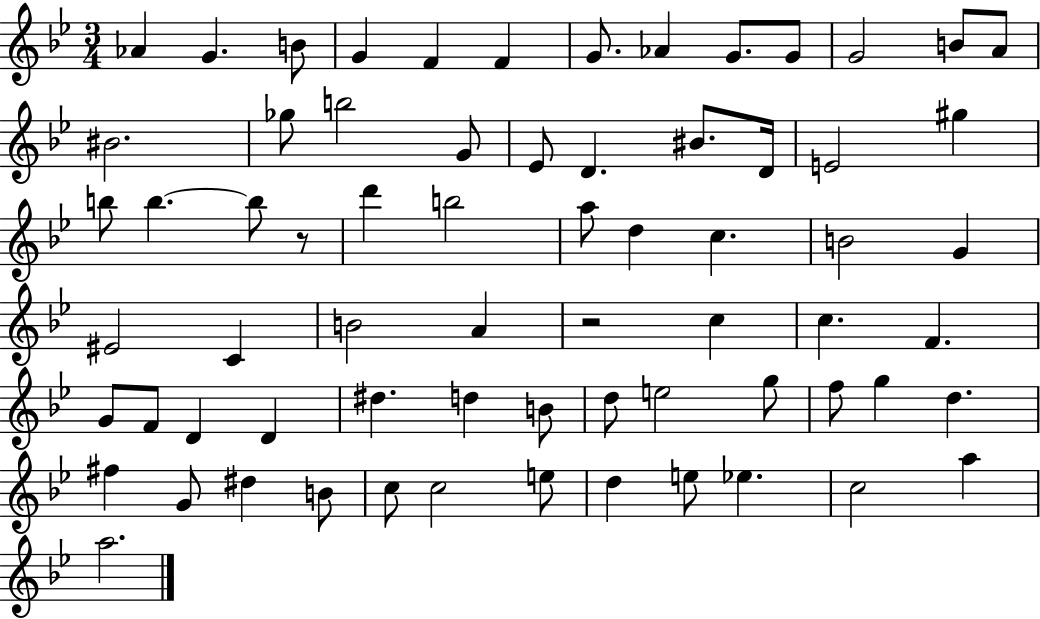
X:1
T:
M:3/4
L:1/8
K:Bb
_A2 G3 =B | G2 F2 F2 | G3/2 _A2 G3/2 G | G4 =B A |
^B6 | _g =b4 =G | E D3 ^B3/2 D/2 | =E4 ^g2 |
=b =b3- =b z | d'2 =b4 | a d2 c3 | =B4 G2 |
^E4 C2 | =B4 A2 | z4 c2 | c3 F3 |
G F D2 D2 | ^d3 =d2 =B | d =e4 g | f g2 d3 |
^f2 G ^d2 =B | c c4 =e | d2 =e _e3 | c4 a2 |
a6 |]